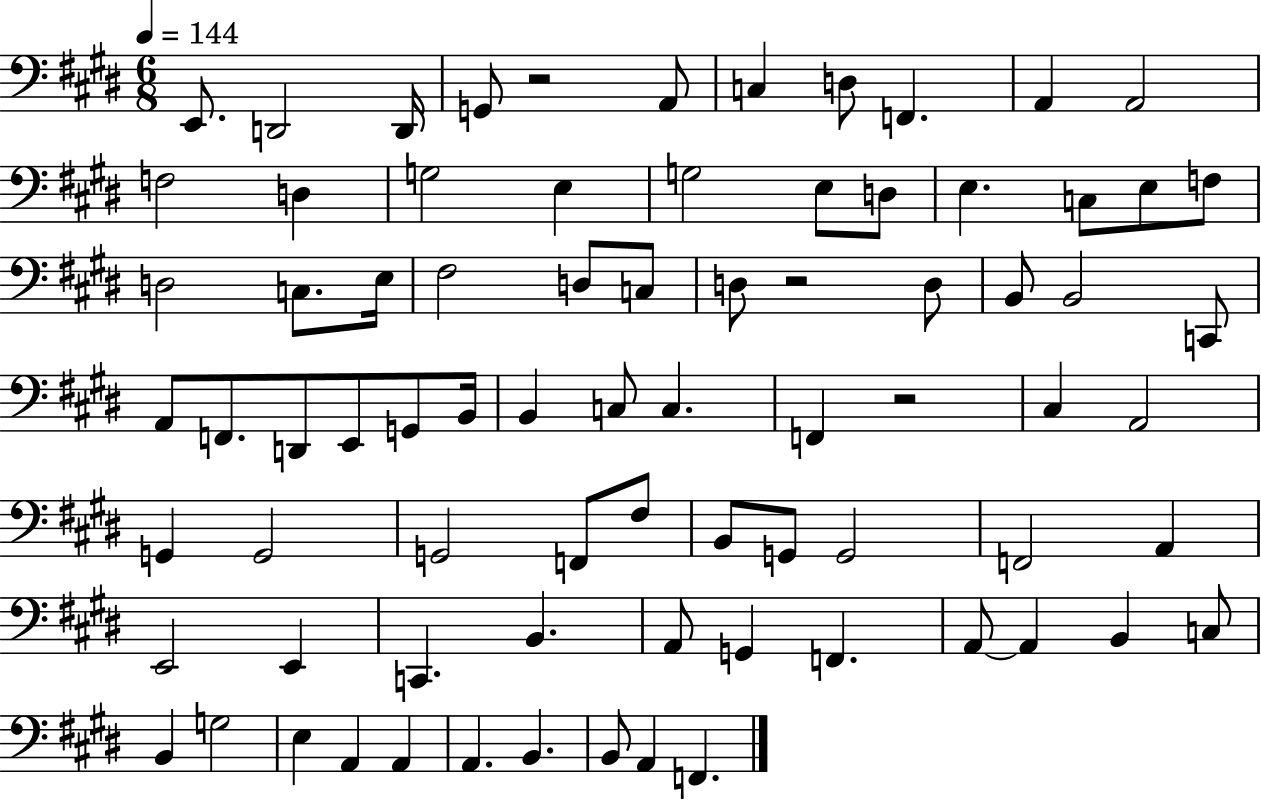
{
  \clef bass
  \numericTimeSignature
  \time 6/8
  \key e \major
  \tempo 4 = 144
  e,8. d,2 d,16 | g,8 r2 a,8 | c4 d8 f,4. | a,4 a,2 | \break f2 d4 | g2 e4 | g2 e8 d8 | e4. c8 e8 f8 | \break d2 c8. e16 | fis2 d8 c8 | d8 r2 d8 | b,8 b,2 c,8 | \break a,8 f,8. d,8 e,8 g,8 b,16 | b,4 c8 c4. | f,4 r2 | cis4 a,2 | \break g,4 g,2 | g,2 f,8 fis8 | b,8 g,8 g,2 | f,2 a,4 | \break e,2 e,4 | c,4. b,4. | a,8 g,4 f,4. | a,8~ a,4 b,4 c8 | \break b,4 g2 | e4 a,4 a,4 | a,4. b,4. | b,8 a,4 f,4. | \break \bar "|."
}